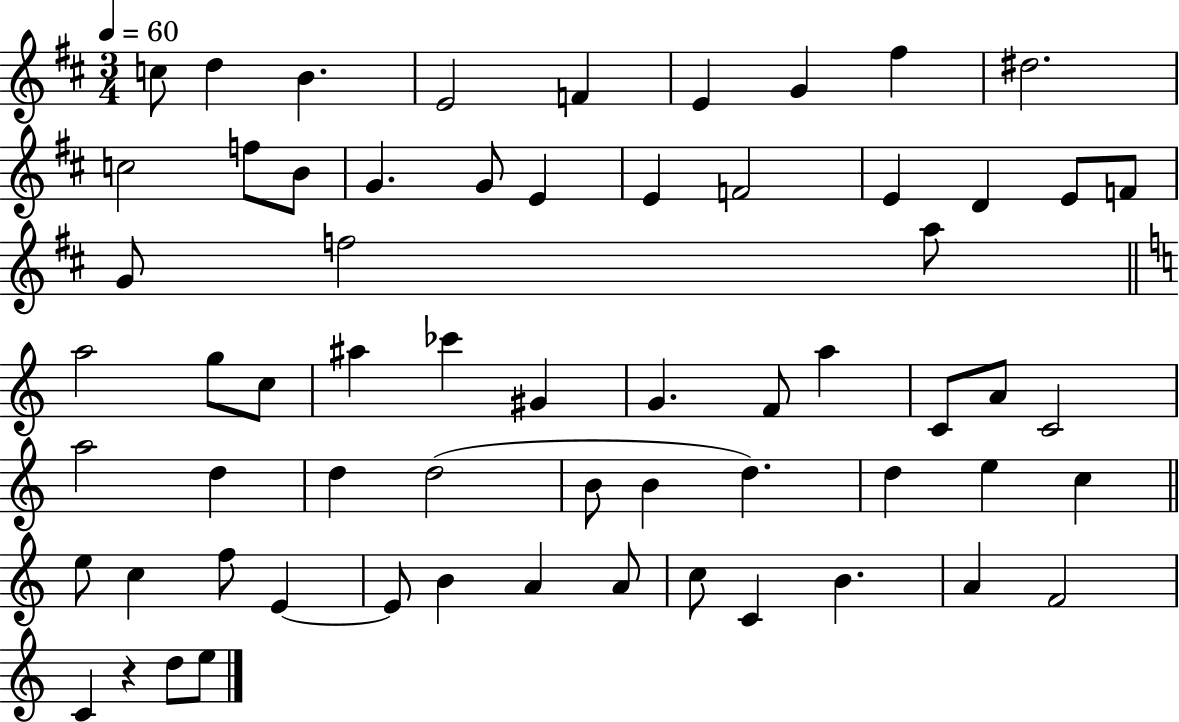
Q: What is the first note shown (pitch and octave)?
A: C5